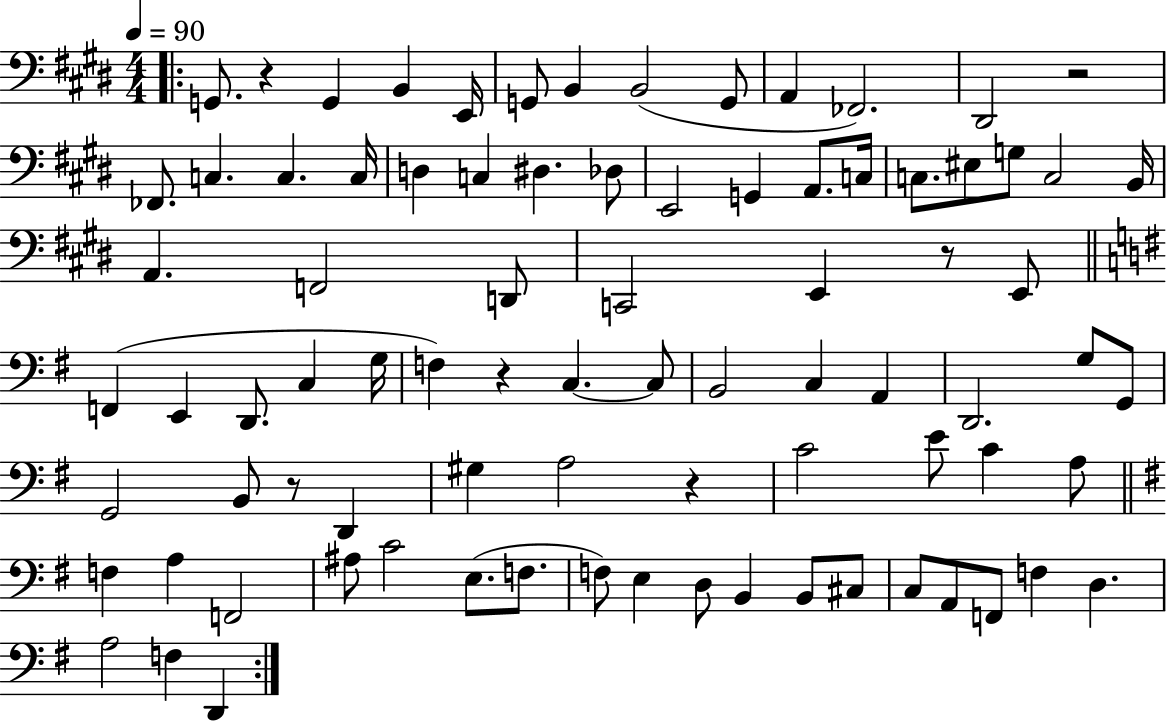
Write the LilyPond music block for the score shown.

{
  \clef bass
  \numericTimeSignature
  \time 4/4
  \key e \major
  \tempo 4 = 90
  \repeat volta 2 { \bar ".|:" g,8. r4 g,4 b,4 e,16 | g,8 b,4 b,2( g,8 | a,4 fes,2.) | dis,2 r2 | \break fes,8. c4. c4. c16 | d4 c4 dis4. des8 | e,2 g,4 a,8. c16 | c8. eis8 g8 c2 b,16 | \break a,4. f,2 d,8 | c,2 e,4 r8 e,8 | \bar "||" \break \key g \major f,4( e,4 d,8. c4 g16 | f4) r4 c4.~ c8 | b,2 c4 a,4 | d,2. g8 g,8 | \break g,2 b,8 r8 d,4 | gis4 a2 r4 | c'2 e'8 c'4 a8 | \bar "||" \break \key e \minor f4 a4 f,2 | ais8 c'2 e8.( f8. | f8) e4 d8 b,4 b,8 cis8 | c8 a,8 f,8 f4 d4. | \break a2 f4 d,4 | }
}